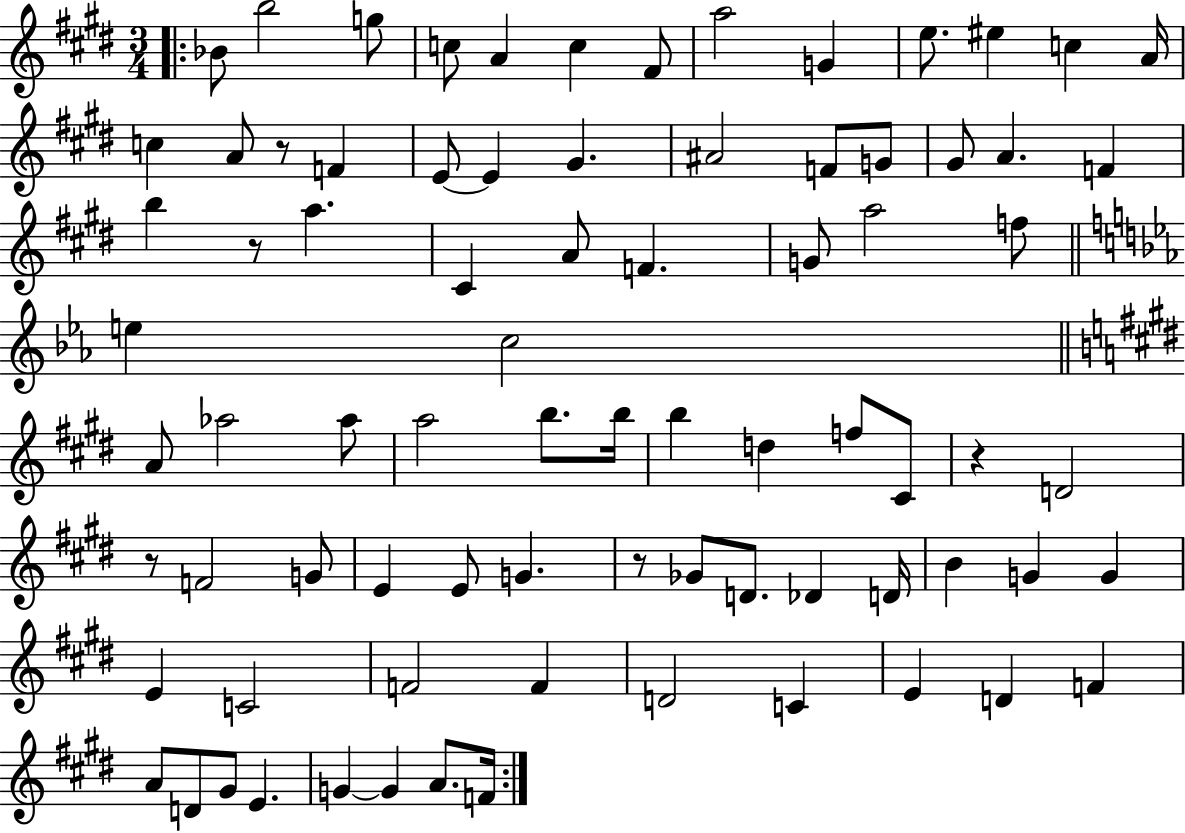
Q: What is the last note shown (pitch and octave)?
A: F4